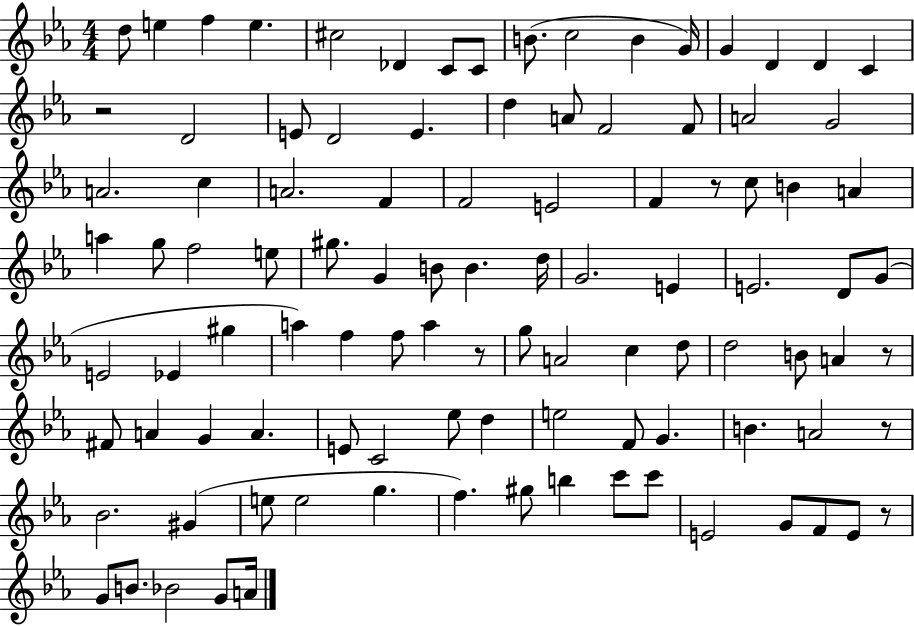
D5/e E5/q F5/q E5/q. C#5/h Db4/q C4/e C4/e B4/e. C5/h B4/q G4/s G4/q D4/q D4/q C4/q R/h D4/h E4/e D4/h E4/q. D5/q A4/e F4/h F4/e A4/h G4/h A4/h. C5/q A4/h. F4/q F4/h E4/h F4/q R/e C5/e B4/q A4/q A5/q G5/e F5/h E5/e G#5/e. G4/q B4/e B4/q. D5/s G4/h. E4/q E4/h. D4/e G4/e E4/h Eb4/q G#5/q A5/q F5/q F5/e A5/q R/e G5/e A4/h C5/q D5/e D5/h B4/e A4/q R/e F#4/e A4/q G4/q A4/q. E4/e C4/h Eb5/e D5/q E5/h F4/e G4/q. B4/q. A4/h R/e Bb4/h. G#4/q E5/e E5/h G5/q. F5/q. G#5/e B5/q C6/e C6/e E4/h G4/e F4/e E4/e R/e G4/e B4/e. Bb4/h G4/e A4/s